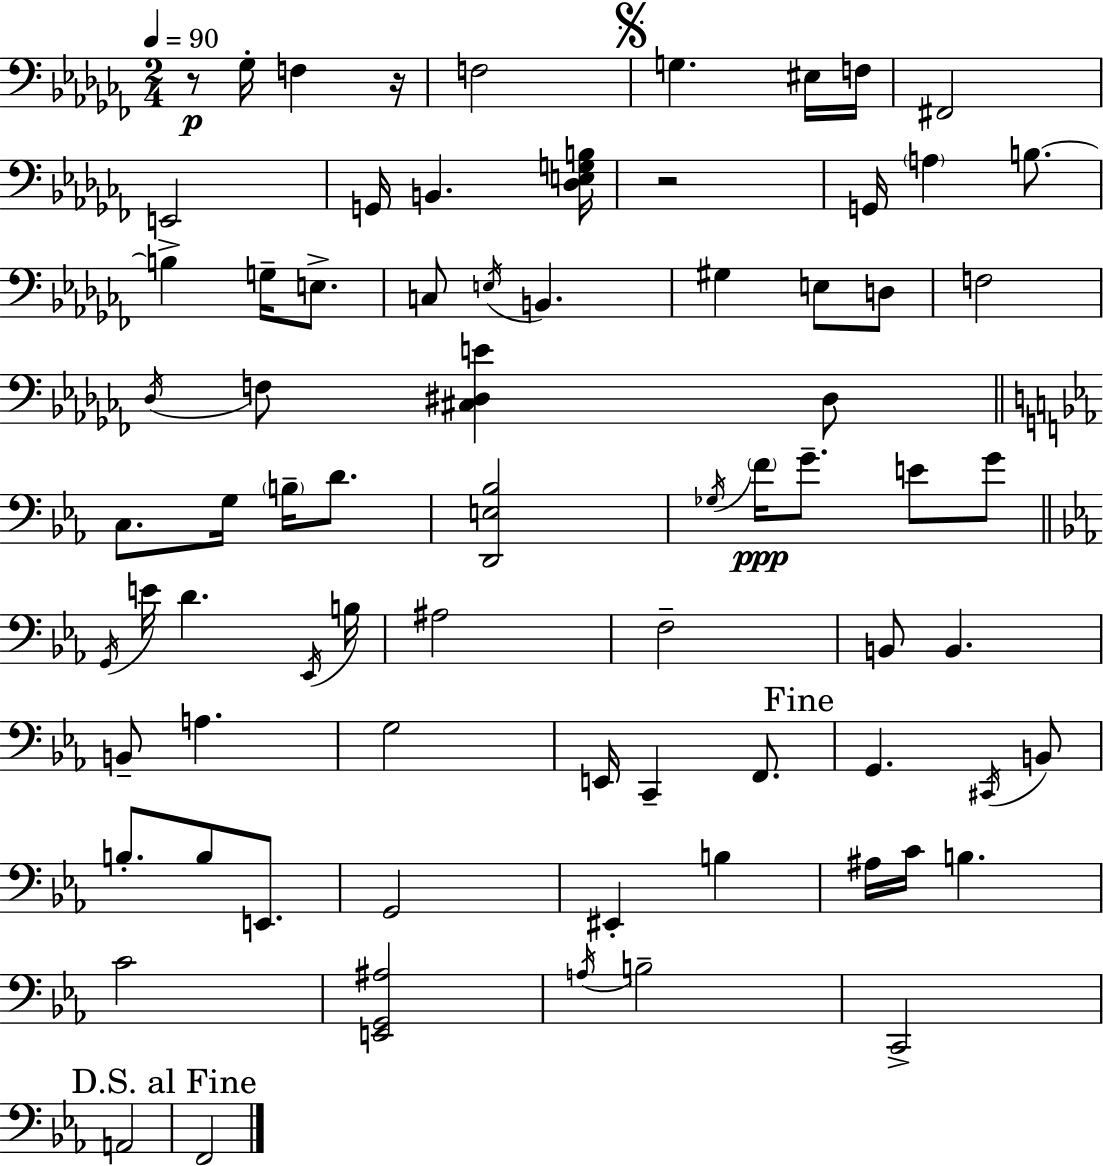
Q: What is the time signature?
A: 2/4